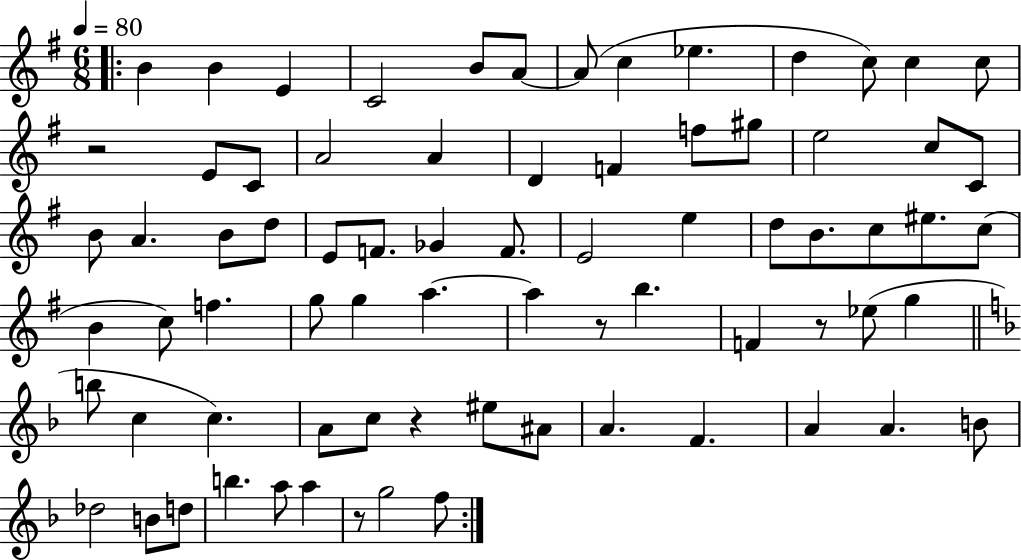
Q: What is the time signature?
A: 6/8